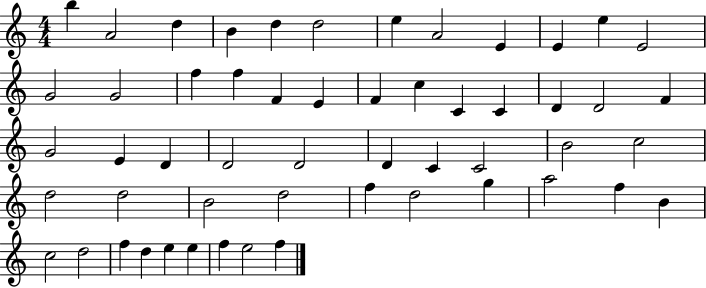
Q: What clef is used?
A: treble